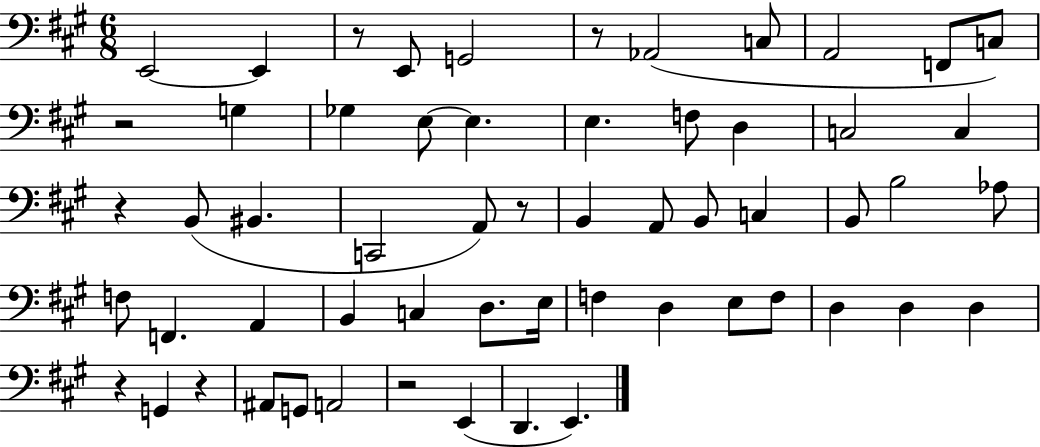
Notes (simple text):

E2/h E2/q R/e E2/e G2/h R/e Ab2/h C3/e A2/h F2/e C3/e R/h G3/q Gb3/q E3/e E3/q. E3/q. F3/e D3/q C3/h C3/q R/q B2/e B#2/q. C2/h A2/e R/e B2/q A2/e B2/e C3/q B2/e B3/h Ab3/e F3/e F2/q. A2/q B2/q C3/q D3/e. E3/s F3/q D3/q E3/e F3/e D3/q D3/q D3/q R/q G2/q R/q A#2/e G2/e A2/h R/h E2/q D2/q. E2/q.